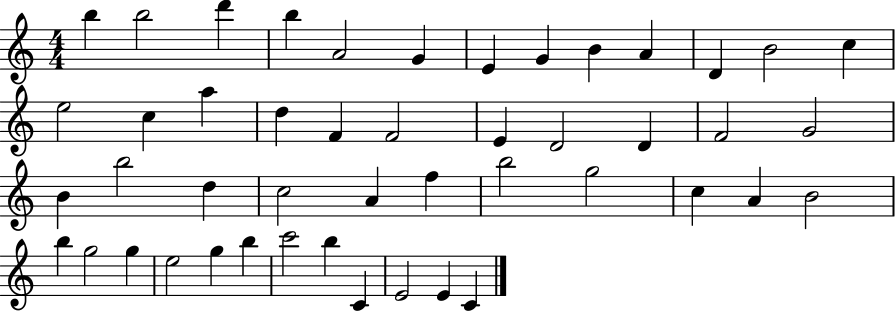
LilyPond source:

{
  \clef treble
  \numericTimeSignature
  \time 4/4
  \key c \major
  b''4 b''2 d'''4 | b''4 a'2 g'4 | e'4 g'4 b'4 a'4 | d'4 b'2 c''4 | \break e''2 c''4 a''4 | d''4 f'4 f'2 | e'4 d'2 d'4 | f'2 g'2 | \break b'4 b''2 d''4 | c''2 a'4 f''4 | b''2 g''2 | c''4 a'4 b'2 | \break b''4 g''2 g''4 | e''2 g''4 b''4 | c'''2 b''4 c'4 | e'2 e'4 c'4 | \break \bar "|."
}